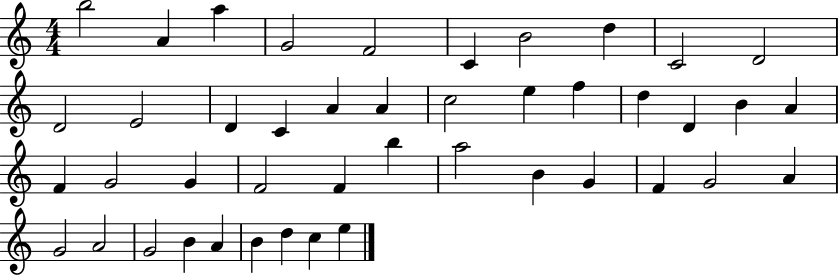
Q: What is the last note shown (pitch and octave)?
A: E5